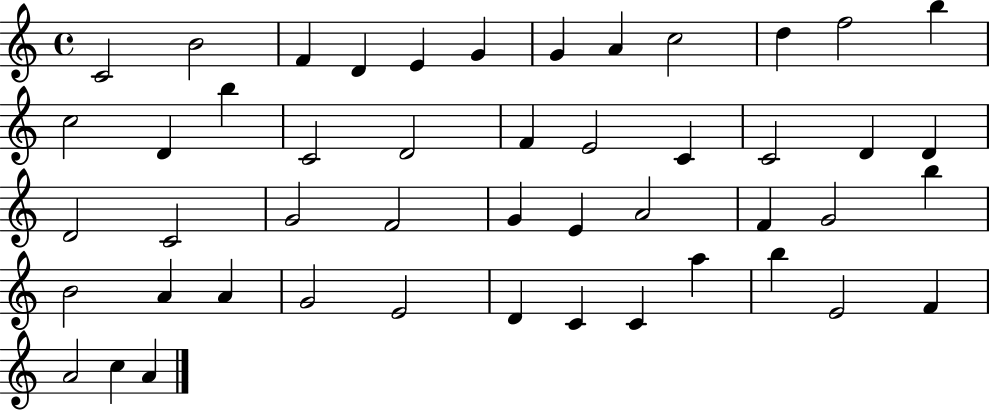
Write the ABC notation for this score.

X:1
T:
M:C
L:1/8
K:C
C4 B4 | F2 D2 E2 G2 | G2 A2 c4 | d2 f4 b2 |
c4 D2 b2 | C4 D4 | F2 E4 C2 | C4 D2 D2 |
D4 C4 | G4 F4 | G2 E2 A4 | F2 G4 b2 |
B4 A2 A2 | G4 E4 | D2 C2 C2 a2 | b2 E4 F2 |
A4 c2 A2 |]